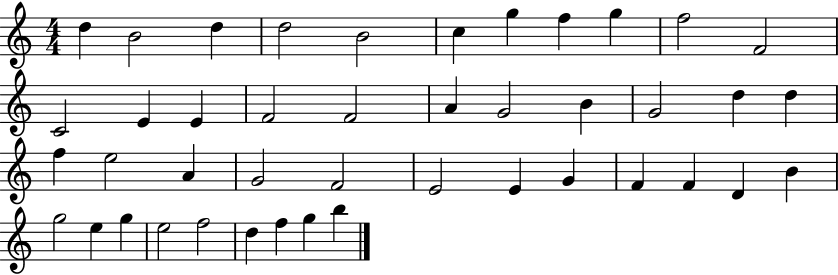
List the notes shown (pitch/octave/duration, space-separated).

D5/q B4/h D5/q D5/h B4/h C5/q G5/q F5/q G5/q F5/h F4/h C4/h E4/q E4/q F4/h F4/h A4/q G4/h B4/q G4/h D5/q D5/q F5/q E5/h A4/q G4/h F4/h E4/h E4/q G4/q F4/q F4/q D4/q B4/q G5/h E5/q G5/q E5/h F5/h D5/q F5/q G5/q B5/q